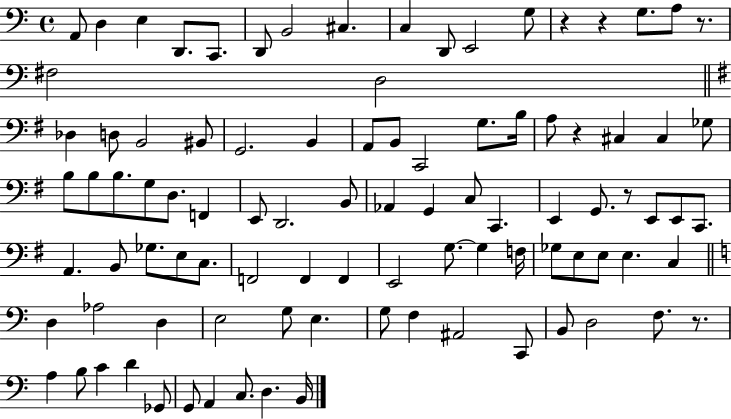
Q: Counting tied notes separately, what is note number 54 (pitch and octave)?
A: C3